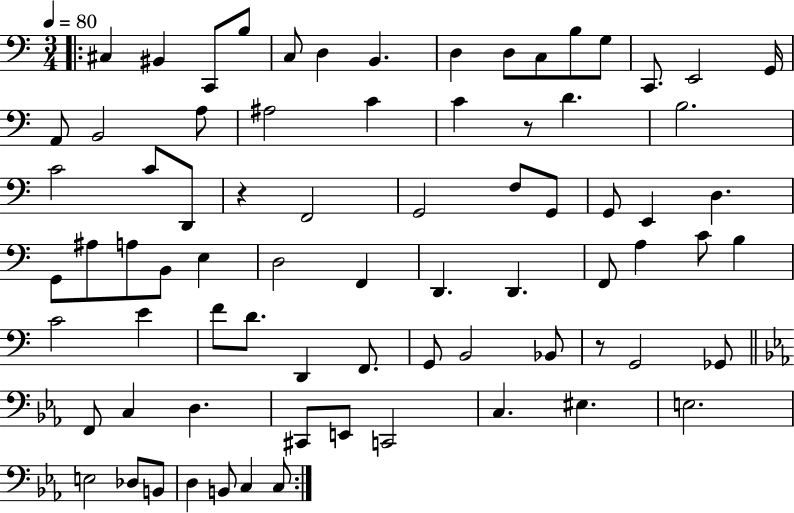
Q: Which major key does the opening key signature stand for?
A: C major